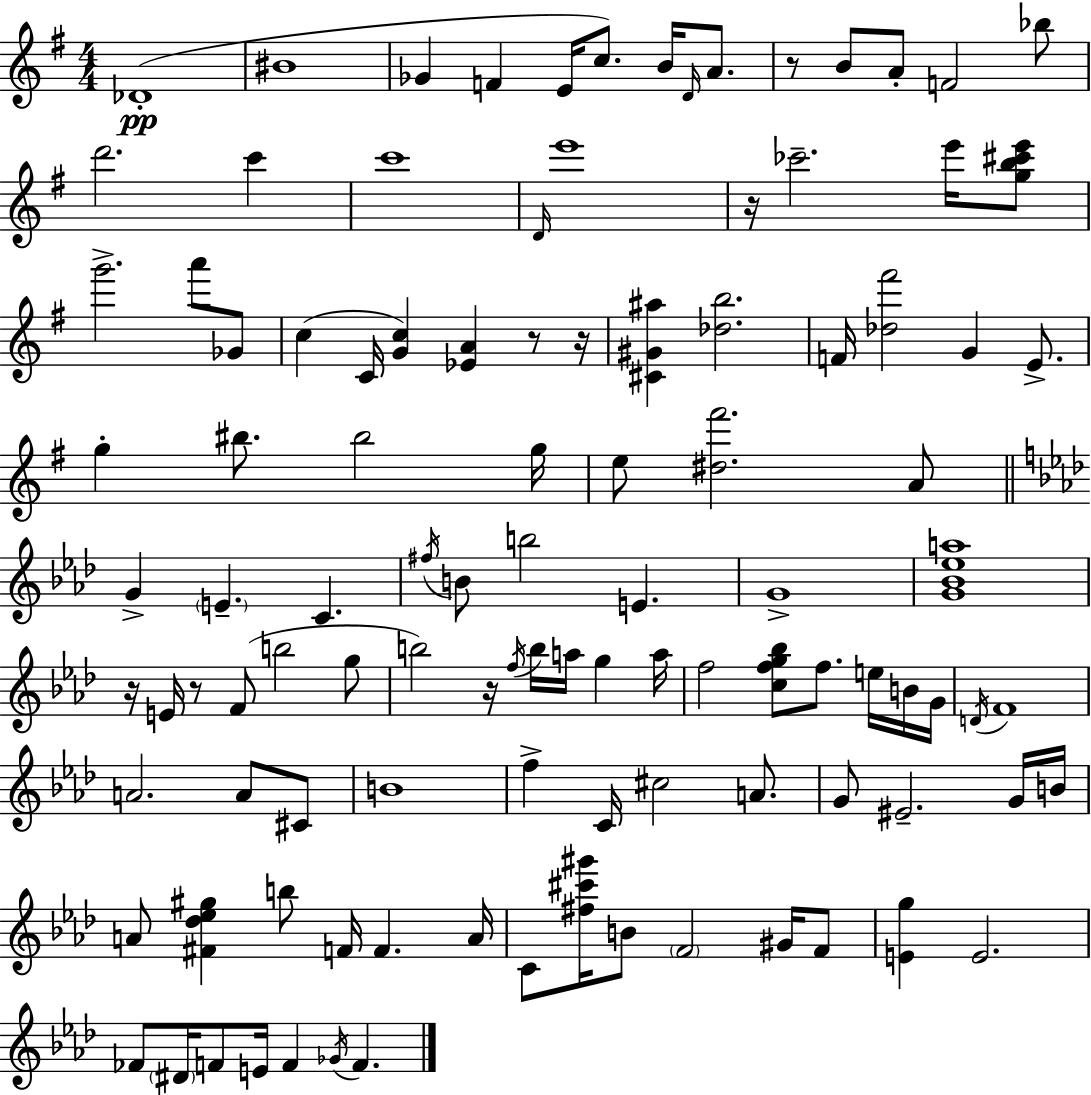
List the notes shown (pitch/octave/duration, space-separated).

Db4/w B#4/w Gb4/q F4/q E4/s C5/e. B4/s {D4/s} A4/e. R/e B4/e A4/e F4/h Bb5/e D6/h. C6/q C6/w {D4/s} E6/w R/s Cb6/h. E6/s [G5,B5,C#6,E6]/e G6/h. A6/e Gb4/e C5/q C4/s [G4,C5]/q [Eb4,A4]/q R/e R/s [C#4,G#4,A#5]/q [Db5,B5]/h. F4/s [Db5,F#6]/h G4/q E4/e. G5/q B#5/e. B#5/h G5/s E5/e [D#5,F#6]/h. A4/e G4/q E4/q. C4/q. {F#5/s} B4/e B5/h E4/q. G4/w [G4,Bb4,Eb5,A5]/w R/s E4/s R/e F4/e B5/h G5/e B5/h R/s {F5/s} B5/s A5/s G5/q A5/s F5/h [C5,F5,G5,Bb5]/e F5/e. E5/s B4/s G4/s {D4/s} F4/w A4/h. A4/e C#4/e B4/w F5/q C4/s C#5/h A4/e. G4/e E#4/h. G4/s B4/s A4/e [F#4,Db5,Eb5,G#5]/q B5/e F4/s F4/q. A4/s C4/e [F#5,C#6,G#6]/s B4/e F4/h G#4/s F4/e [E4,G5]/q E4/h. Fb4/e D#4/s F4/e E4/s F4/q {Gb4/s} F4/q.